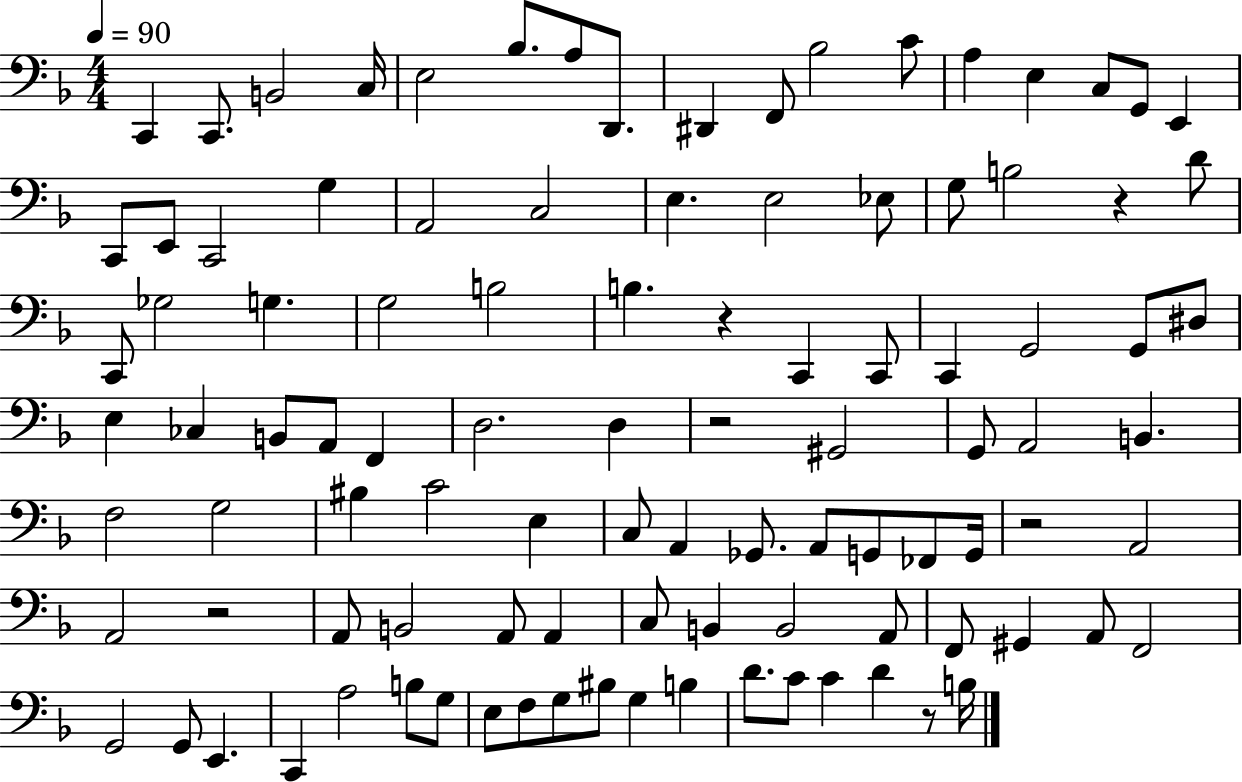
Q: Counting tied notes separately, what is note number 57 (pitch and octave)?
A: E3